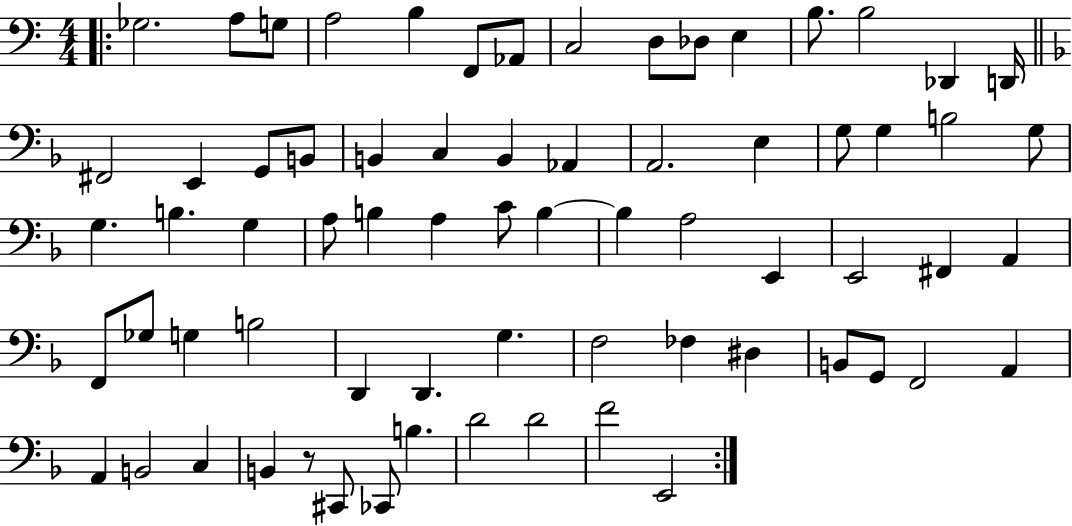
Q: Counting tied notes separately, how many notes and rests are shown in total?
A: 69